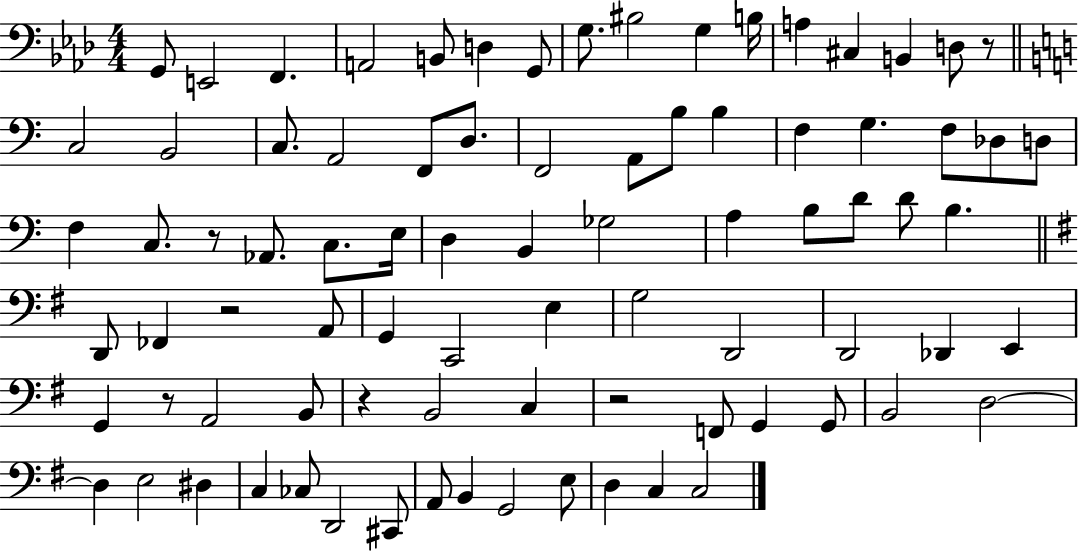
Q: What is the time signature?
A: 4/4